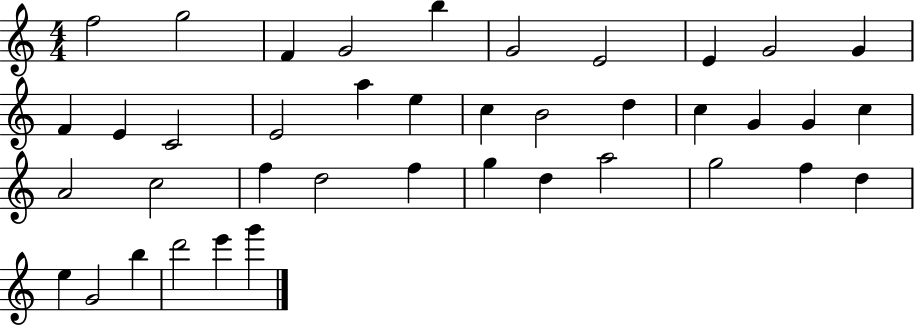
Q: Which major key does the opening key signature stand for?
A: C major